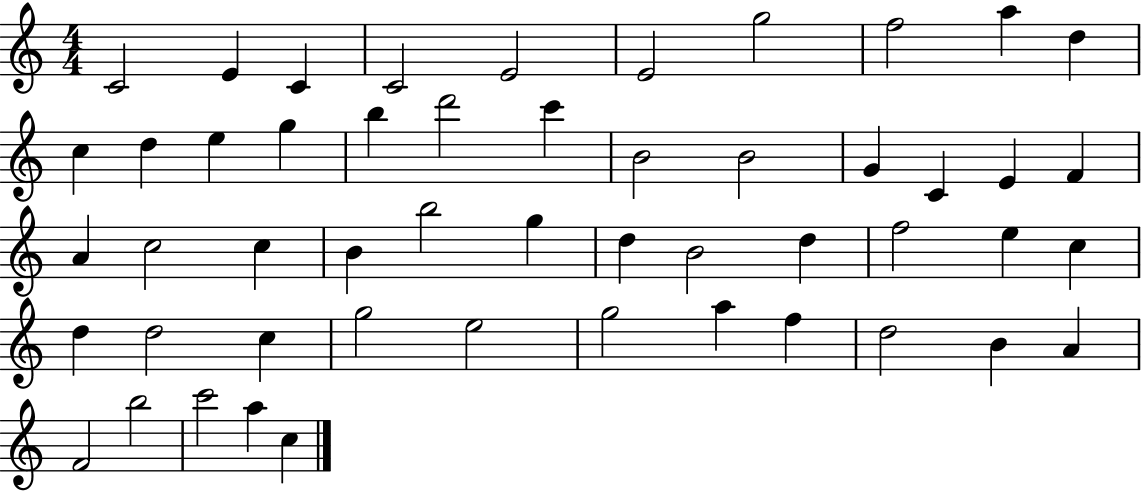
X:1
T:
M:4/4
L:1/8
K:C
C4 E2 C2 | C4 E4 | E4 g4 | f4 a2 d2 |
c2 d2 e2 g2 | b2 d'4 c'2 | B4 B4 | G2 C2 E2 F2 |
A2 c4 c2 | B2 b4 g2 | d2 B4 d2 | f4 e2 c2 |
d2 d4 c2 | g4 e4 | g4 a2 f2 | d4 B2 A2 |
F4 b4 | c'4 a2 c2 |]